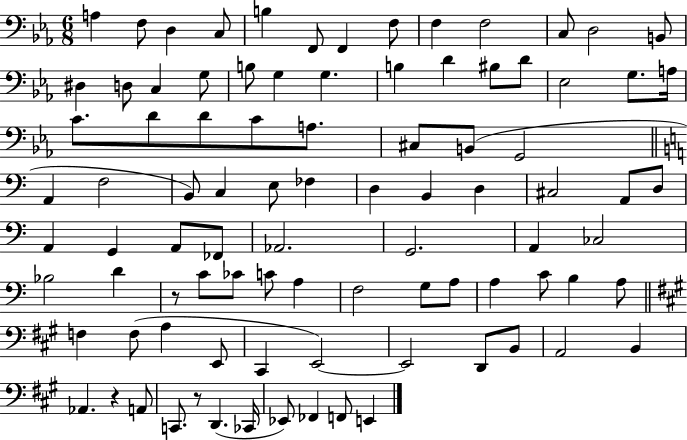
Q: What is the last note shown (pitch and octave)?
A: E2